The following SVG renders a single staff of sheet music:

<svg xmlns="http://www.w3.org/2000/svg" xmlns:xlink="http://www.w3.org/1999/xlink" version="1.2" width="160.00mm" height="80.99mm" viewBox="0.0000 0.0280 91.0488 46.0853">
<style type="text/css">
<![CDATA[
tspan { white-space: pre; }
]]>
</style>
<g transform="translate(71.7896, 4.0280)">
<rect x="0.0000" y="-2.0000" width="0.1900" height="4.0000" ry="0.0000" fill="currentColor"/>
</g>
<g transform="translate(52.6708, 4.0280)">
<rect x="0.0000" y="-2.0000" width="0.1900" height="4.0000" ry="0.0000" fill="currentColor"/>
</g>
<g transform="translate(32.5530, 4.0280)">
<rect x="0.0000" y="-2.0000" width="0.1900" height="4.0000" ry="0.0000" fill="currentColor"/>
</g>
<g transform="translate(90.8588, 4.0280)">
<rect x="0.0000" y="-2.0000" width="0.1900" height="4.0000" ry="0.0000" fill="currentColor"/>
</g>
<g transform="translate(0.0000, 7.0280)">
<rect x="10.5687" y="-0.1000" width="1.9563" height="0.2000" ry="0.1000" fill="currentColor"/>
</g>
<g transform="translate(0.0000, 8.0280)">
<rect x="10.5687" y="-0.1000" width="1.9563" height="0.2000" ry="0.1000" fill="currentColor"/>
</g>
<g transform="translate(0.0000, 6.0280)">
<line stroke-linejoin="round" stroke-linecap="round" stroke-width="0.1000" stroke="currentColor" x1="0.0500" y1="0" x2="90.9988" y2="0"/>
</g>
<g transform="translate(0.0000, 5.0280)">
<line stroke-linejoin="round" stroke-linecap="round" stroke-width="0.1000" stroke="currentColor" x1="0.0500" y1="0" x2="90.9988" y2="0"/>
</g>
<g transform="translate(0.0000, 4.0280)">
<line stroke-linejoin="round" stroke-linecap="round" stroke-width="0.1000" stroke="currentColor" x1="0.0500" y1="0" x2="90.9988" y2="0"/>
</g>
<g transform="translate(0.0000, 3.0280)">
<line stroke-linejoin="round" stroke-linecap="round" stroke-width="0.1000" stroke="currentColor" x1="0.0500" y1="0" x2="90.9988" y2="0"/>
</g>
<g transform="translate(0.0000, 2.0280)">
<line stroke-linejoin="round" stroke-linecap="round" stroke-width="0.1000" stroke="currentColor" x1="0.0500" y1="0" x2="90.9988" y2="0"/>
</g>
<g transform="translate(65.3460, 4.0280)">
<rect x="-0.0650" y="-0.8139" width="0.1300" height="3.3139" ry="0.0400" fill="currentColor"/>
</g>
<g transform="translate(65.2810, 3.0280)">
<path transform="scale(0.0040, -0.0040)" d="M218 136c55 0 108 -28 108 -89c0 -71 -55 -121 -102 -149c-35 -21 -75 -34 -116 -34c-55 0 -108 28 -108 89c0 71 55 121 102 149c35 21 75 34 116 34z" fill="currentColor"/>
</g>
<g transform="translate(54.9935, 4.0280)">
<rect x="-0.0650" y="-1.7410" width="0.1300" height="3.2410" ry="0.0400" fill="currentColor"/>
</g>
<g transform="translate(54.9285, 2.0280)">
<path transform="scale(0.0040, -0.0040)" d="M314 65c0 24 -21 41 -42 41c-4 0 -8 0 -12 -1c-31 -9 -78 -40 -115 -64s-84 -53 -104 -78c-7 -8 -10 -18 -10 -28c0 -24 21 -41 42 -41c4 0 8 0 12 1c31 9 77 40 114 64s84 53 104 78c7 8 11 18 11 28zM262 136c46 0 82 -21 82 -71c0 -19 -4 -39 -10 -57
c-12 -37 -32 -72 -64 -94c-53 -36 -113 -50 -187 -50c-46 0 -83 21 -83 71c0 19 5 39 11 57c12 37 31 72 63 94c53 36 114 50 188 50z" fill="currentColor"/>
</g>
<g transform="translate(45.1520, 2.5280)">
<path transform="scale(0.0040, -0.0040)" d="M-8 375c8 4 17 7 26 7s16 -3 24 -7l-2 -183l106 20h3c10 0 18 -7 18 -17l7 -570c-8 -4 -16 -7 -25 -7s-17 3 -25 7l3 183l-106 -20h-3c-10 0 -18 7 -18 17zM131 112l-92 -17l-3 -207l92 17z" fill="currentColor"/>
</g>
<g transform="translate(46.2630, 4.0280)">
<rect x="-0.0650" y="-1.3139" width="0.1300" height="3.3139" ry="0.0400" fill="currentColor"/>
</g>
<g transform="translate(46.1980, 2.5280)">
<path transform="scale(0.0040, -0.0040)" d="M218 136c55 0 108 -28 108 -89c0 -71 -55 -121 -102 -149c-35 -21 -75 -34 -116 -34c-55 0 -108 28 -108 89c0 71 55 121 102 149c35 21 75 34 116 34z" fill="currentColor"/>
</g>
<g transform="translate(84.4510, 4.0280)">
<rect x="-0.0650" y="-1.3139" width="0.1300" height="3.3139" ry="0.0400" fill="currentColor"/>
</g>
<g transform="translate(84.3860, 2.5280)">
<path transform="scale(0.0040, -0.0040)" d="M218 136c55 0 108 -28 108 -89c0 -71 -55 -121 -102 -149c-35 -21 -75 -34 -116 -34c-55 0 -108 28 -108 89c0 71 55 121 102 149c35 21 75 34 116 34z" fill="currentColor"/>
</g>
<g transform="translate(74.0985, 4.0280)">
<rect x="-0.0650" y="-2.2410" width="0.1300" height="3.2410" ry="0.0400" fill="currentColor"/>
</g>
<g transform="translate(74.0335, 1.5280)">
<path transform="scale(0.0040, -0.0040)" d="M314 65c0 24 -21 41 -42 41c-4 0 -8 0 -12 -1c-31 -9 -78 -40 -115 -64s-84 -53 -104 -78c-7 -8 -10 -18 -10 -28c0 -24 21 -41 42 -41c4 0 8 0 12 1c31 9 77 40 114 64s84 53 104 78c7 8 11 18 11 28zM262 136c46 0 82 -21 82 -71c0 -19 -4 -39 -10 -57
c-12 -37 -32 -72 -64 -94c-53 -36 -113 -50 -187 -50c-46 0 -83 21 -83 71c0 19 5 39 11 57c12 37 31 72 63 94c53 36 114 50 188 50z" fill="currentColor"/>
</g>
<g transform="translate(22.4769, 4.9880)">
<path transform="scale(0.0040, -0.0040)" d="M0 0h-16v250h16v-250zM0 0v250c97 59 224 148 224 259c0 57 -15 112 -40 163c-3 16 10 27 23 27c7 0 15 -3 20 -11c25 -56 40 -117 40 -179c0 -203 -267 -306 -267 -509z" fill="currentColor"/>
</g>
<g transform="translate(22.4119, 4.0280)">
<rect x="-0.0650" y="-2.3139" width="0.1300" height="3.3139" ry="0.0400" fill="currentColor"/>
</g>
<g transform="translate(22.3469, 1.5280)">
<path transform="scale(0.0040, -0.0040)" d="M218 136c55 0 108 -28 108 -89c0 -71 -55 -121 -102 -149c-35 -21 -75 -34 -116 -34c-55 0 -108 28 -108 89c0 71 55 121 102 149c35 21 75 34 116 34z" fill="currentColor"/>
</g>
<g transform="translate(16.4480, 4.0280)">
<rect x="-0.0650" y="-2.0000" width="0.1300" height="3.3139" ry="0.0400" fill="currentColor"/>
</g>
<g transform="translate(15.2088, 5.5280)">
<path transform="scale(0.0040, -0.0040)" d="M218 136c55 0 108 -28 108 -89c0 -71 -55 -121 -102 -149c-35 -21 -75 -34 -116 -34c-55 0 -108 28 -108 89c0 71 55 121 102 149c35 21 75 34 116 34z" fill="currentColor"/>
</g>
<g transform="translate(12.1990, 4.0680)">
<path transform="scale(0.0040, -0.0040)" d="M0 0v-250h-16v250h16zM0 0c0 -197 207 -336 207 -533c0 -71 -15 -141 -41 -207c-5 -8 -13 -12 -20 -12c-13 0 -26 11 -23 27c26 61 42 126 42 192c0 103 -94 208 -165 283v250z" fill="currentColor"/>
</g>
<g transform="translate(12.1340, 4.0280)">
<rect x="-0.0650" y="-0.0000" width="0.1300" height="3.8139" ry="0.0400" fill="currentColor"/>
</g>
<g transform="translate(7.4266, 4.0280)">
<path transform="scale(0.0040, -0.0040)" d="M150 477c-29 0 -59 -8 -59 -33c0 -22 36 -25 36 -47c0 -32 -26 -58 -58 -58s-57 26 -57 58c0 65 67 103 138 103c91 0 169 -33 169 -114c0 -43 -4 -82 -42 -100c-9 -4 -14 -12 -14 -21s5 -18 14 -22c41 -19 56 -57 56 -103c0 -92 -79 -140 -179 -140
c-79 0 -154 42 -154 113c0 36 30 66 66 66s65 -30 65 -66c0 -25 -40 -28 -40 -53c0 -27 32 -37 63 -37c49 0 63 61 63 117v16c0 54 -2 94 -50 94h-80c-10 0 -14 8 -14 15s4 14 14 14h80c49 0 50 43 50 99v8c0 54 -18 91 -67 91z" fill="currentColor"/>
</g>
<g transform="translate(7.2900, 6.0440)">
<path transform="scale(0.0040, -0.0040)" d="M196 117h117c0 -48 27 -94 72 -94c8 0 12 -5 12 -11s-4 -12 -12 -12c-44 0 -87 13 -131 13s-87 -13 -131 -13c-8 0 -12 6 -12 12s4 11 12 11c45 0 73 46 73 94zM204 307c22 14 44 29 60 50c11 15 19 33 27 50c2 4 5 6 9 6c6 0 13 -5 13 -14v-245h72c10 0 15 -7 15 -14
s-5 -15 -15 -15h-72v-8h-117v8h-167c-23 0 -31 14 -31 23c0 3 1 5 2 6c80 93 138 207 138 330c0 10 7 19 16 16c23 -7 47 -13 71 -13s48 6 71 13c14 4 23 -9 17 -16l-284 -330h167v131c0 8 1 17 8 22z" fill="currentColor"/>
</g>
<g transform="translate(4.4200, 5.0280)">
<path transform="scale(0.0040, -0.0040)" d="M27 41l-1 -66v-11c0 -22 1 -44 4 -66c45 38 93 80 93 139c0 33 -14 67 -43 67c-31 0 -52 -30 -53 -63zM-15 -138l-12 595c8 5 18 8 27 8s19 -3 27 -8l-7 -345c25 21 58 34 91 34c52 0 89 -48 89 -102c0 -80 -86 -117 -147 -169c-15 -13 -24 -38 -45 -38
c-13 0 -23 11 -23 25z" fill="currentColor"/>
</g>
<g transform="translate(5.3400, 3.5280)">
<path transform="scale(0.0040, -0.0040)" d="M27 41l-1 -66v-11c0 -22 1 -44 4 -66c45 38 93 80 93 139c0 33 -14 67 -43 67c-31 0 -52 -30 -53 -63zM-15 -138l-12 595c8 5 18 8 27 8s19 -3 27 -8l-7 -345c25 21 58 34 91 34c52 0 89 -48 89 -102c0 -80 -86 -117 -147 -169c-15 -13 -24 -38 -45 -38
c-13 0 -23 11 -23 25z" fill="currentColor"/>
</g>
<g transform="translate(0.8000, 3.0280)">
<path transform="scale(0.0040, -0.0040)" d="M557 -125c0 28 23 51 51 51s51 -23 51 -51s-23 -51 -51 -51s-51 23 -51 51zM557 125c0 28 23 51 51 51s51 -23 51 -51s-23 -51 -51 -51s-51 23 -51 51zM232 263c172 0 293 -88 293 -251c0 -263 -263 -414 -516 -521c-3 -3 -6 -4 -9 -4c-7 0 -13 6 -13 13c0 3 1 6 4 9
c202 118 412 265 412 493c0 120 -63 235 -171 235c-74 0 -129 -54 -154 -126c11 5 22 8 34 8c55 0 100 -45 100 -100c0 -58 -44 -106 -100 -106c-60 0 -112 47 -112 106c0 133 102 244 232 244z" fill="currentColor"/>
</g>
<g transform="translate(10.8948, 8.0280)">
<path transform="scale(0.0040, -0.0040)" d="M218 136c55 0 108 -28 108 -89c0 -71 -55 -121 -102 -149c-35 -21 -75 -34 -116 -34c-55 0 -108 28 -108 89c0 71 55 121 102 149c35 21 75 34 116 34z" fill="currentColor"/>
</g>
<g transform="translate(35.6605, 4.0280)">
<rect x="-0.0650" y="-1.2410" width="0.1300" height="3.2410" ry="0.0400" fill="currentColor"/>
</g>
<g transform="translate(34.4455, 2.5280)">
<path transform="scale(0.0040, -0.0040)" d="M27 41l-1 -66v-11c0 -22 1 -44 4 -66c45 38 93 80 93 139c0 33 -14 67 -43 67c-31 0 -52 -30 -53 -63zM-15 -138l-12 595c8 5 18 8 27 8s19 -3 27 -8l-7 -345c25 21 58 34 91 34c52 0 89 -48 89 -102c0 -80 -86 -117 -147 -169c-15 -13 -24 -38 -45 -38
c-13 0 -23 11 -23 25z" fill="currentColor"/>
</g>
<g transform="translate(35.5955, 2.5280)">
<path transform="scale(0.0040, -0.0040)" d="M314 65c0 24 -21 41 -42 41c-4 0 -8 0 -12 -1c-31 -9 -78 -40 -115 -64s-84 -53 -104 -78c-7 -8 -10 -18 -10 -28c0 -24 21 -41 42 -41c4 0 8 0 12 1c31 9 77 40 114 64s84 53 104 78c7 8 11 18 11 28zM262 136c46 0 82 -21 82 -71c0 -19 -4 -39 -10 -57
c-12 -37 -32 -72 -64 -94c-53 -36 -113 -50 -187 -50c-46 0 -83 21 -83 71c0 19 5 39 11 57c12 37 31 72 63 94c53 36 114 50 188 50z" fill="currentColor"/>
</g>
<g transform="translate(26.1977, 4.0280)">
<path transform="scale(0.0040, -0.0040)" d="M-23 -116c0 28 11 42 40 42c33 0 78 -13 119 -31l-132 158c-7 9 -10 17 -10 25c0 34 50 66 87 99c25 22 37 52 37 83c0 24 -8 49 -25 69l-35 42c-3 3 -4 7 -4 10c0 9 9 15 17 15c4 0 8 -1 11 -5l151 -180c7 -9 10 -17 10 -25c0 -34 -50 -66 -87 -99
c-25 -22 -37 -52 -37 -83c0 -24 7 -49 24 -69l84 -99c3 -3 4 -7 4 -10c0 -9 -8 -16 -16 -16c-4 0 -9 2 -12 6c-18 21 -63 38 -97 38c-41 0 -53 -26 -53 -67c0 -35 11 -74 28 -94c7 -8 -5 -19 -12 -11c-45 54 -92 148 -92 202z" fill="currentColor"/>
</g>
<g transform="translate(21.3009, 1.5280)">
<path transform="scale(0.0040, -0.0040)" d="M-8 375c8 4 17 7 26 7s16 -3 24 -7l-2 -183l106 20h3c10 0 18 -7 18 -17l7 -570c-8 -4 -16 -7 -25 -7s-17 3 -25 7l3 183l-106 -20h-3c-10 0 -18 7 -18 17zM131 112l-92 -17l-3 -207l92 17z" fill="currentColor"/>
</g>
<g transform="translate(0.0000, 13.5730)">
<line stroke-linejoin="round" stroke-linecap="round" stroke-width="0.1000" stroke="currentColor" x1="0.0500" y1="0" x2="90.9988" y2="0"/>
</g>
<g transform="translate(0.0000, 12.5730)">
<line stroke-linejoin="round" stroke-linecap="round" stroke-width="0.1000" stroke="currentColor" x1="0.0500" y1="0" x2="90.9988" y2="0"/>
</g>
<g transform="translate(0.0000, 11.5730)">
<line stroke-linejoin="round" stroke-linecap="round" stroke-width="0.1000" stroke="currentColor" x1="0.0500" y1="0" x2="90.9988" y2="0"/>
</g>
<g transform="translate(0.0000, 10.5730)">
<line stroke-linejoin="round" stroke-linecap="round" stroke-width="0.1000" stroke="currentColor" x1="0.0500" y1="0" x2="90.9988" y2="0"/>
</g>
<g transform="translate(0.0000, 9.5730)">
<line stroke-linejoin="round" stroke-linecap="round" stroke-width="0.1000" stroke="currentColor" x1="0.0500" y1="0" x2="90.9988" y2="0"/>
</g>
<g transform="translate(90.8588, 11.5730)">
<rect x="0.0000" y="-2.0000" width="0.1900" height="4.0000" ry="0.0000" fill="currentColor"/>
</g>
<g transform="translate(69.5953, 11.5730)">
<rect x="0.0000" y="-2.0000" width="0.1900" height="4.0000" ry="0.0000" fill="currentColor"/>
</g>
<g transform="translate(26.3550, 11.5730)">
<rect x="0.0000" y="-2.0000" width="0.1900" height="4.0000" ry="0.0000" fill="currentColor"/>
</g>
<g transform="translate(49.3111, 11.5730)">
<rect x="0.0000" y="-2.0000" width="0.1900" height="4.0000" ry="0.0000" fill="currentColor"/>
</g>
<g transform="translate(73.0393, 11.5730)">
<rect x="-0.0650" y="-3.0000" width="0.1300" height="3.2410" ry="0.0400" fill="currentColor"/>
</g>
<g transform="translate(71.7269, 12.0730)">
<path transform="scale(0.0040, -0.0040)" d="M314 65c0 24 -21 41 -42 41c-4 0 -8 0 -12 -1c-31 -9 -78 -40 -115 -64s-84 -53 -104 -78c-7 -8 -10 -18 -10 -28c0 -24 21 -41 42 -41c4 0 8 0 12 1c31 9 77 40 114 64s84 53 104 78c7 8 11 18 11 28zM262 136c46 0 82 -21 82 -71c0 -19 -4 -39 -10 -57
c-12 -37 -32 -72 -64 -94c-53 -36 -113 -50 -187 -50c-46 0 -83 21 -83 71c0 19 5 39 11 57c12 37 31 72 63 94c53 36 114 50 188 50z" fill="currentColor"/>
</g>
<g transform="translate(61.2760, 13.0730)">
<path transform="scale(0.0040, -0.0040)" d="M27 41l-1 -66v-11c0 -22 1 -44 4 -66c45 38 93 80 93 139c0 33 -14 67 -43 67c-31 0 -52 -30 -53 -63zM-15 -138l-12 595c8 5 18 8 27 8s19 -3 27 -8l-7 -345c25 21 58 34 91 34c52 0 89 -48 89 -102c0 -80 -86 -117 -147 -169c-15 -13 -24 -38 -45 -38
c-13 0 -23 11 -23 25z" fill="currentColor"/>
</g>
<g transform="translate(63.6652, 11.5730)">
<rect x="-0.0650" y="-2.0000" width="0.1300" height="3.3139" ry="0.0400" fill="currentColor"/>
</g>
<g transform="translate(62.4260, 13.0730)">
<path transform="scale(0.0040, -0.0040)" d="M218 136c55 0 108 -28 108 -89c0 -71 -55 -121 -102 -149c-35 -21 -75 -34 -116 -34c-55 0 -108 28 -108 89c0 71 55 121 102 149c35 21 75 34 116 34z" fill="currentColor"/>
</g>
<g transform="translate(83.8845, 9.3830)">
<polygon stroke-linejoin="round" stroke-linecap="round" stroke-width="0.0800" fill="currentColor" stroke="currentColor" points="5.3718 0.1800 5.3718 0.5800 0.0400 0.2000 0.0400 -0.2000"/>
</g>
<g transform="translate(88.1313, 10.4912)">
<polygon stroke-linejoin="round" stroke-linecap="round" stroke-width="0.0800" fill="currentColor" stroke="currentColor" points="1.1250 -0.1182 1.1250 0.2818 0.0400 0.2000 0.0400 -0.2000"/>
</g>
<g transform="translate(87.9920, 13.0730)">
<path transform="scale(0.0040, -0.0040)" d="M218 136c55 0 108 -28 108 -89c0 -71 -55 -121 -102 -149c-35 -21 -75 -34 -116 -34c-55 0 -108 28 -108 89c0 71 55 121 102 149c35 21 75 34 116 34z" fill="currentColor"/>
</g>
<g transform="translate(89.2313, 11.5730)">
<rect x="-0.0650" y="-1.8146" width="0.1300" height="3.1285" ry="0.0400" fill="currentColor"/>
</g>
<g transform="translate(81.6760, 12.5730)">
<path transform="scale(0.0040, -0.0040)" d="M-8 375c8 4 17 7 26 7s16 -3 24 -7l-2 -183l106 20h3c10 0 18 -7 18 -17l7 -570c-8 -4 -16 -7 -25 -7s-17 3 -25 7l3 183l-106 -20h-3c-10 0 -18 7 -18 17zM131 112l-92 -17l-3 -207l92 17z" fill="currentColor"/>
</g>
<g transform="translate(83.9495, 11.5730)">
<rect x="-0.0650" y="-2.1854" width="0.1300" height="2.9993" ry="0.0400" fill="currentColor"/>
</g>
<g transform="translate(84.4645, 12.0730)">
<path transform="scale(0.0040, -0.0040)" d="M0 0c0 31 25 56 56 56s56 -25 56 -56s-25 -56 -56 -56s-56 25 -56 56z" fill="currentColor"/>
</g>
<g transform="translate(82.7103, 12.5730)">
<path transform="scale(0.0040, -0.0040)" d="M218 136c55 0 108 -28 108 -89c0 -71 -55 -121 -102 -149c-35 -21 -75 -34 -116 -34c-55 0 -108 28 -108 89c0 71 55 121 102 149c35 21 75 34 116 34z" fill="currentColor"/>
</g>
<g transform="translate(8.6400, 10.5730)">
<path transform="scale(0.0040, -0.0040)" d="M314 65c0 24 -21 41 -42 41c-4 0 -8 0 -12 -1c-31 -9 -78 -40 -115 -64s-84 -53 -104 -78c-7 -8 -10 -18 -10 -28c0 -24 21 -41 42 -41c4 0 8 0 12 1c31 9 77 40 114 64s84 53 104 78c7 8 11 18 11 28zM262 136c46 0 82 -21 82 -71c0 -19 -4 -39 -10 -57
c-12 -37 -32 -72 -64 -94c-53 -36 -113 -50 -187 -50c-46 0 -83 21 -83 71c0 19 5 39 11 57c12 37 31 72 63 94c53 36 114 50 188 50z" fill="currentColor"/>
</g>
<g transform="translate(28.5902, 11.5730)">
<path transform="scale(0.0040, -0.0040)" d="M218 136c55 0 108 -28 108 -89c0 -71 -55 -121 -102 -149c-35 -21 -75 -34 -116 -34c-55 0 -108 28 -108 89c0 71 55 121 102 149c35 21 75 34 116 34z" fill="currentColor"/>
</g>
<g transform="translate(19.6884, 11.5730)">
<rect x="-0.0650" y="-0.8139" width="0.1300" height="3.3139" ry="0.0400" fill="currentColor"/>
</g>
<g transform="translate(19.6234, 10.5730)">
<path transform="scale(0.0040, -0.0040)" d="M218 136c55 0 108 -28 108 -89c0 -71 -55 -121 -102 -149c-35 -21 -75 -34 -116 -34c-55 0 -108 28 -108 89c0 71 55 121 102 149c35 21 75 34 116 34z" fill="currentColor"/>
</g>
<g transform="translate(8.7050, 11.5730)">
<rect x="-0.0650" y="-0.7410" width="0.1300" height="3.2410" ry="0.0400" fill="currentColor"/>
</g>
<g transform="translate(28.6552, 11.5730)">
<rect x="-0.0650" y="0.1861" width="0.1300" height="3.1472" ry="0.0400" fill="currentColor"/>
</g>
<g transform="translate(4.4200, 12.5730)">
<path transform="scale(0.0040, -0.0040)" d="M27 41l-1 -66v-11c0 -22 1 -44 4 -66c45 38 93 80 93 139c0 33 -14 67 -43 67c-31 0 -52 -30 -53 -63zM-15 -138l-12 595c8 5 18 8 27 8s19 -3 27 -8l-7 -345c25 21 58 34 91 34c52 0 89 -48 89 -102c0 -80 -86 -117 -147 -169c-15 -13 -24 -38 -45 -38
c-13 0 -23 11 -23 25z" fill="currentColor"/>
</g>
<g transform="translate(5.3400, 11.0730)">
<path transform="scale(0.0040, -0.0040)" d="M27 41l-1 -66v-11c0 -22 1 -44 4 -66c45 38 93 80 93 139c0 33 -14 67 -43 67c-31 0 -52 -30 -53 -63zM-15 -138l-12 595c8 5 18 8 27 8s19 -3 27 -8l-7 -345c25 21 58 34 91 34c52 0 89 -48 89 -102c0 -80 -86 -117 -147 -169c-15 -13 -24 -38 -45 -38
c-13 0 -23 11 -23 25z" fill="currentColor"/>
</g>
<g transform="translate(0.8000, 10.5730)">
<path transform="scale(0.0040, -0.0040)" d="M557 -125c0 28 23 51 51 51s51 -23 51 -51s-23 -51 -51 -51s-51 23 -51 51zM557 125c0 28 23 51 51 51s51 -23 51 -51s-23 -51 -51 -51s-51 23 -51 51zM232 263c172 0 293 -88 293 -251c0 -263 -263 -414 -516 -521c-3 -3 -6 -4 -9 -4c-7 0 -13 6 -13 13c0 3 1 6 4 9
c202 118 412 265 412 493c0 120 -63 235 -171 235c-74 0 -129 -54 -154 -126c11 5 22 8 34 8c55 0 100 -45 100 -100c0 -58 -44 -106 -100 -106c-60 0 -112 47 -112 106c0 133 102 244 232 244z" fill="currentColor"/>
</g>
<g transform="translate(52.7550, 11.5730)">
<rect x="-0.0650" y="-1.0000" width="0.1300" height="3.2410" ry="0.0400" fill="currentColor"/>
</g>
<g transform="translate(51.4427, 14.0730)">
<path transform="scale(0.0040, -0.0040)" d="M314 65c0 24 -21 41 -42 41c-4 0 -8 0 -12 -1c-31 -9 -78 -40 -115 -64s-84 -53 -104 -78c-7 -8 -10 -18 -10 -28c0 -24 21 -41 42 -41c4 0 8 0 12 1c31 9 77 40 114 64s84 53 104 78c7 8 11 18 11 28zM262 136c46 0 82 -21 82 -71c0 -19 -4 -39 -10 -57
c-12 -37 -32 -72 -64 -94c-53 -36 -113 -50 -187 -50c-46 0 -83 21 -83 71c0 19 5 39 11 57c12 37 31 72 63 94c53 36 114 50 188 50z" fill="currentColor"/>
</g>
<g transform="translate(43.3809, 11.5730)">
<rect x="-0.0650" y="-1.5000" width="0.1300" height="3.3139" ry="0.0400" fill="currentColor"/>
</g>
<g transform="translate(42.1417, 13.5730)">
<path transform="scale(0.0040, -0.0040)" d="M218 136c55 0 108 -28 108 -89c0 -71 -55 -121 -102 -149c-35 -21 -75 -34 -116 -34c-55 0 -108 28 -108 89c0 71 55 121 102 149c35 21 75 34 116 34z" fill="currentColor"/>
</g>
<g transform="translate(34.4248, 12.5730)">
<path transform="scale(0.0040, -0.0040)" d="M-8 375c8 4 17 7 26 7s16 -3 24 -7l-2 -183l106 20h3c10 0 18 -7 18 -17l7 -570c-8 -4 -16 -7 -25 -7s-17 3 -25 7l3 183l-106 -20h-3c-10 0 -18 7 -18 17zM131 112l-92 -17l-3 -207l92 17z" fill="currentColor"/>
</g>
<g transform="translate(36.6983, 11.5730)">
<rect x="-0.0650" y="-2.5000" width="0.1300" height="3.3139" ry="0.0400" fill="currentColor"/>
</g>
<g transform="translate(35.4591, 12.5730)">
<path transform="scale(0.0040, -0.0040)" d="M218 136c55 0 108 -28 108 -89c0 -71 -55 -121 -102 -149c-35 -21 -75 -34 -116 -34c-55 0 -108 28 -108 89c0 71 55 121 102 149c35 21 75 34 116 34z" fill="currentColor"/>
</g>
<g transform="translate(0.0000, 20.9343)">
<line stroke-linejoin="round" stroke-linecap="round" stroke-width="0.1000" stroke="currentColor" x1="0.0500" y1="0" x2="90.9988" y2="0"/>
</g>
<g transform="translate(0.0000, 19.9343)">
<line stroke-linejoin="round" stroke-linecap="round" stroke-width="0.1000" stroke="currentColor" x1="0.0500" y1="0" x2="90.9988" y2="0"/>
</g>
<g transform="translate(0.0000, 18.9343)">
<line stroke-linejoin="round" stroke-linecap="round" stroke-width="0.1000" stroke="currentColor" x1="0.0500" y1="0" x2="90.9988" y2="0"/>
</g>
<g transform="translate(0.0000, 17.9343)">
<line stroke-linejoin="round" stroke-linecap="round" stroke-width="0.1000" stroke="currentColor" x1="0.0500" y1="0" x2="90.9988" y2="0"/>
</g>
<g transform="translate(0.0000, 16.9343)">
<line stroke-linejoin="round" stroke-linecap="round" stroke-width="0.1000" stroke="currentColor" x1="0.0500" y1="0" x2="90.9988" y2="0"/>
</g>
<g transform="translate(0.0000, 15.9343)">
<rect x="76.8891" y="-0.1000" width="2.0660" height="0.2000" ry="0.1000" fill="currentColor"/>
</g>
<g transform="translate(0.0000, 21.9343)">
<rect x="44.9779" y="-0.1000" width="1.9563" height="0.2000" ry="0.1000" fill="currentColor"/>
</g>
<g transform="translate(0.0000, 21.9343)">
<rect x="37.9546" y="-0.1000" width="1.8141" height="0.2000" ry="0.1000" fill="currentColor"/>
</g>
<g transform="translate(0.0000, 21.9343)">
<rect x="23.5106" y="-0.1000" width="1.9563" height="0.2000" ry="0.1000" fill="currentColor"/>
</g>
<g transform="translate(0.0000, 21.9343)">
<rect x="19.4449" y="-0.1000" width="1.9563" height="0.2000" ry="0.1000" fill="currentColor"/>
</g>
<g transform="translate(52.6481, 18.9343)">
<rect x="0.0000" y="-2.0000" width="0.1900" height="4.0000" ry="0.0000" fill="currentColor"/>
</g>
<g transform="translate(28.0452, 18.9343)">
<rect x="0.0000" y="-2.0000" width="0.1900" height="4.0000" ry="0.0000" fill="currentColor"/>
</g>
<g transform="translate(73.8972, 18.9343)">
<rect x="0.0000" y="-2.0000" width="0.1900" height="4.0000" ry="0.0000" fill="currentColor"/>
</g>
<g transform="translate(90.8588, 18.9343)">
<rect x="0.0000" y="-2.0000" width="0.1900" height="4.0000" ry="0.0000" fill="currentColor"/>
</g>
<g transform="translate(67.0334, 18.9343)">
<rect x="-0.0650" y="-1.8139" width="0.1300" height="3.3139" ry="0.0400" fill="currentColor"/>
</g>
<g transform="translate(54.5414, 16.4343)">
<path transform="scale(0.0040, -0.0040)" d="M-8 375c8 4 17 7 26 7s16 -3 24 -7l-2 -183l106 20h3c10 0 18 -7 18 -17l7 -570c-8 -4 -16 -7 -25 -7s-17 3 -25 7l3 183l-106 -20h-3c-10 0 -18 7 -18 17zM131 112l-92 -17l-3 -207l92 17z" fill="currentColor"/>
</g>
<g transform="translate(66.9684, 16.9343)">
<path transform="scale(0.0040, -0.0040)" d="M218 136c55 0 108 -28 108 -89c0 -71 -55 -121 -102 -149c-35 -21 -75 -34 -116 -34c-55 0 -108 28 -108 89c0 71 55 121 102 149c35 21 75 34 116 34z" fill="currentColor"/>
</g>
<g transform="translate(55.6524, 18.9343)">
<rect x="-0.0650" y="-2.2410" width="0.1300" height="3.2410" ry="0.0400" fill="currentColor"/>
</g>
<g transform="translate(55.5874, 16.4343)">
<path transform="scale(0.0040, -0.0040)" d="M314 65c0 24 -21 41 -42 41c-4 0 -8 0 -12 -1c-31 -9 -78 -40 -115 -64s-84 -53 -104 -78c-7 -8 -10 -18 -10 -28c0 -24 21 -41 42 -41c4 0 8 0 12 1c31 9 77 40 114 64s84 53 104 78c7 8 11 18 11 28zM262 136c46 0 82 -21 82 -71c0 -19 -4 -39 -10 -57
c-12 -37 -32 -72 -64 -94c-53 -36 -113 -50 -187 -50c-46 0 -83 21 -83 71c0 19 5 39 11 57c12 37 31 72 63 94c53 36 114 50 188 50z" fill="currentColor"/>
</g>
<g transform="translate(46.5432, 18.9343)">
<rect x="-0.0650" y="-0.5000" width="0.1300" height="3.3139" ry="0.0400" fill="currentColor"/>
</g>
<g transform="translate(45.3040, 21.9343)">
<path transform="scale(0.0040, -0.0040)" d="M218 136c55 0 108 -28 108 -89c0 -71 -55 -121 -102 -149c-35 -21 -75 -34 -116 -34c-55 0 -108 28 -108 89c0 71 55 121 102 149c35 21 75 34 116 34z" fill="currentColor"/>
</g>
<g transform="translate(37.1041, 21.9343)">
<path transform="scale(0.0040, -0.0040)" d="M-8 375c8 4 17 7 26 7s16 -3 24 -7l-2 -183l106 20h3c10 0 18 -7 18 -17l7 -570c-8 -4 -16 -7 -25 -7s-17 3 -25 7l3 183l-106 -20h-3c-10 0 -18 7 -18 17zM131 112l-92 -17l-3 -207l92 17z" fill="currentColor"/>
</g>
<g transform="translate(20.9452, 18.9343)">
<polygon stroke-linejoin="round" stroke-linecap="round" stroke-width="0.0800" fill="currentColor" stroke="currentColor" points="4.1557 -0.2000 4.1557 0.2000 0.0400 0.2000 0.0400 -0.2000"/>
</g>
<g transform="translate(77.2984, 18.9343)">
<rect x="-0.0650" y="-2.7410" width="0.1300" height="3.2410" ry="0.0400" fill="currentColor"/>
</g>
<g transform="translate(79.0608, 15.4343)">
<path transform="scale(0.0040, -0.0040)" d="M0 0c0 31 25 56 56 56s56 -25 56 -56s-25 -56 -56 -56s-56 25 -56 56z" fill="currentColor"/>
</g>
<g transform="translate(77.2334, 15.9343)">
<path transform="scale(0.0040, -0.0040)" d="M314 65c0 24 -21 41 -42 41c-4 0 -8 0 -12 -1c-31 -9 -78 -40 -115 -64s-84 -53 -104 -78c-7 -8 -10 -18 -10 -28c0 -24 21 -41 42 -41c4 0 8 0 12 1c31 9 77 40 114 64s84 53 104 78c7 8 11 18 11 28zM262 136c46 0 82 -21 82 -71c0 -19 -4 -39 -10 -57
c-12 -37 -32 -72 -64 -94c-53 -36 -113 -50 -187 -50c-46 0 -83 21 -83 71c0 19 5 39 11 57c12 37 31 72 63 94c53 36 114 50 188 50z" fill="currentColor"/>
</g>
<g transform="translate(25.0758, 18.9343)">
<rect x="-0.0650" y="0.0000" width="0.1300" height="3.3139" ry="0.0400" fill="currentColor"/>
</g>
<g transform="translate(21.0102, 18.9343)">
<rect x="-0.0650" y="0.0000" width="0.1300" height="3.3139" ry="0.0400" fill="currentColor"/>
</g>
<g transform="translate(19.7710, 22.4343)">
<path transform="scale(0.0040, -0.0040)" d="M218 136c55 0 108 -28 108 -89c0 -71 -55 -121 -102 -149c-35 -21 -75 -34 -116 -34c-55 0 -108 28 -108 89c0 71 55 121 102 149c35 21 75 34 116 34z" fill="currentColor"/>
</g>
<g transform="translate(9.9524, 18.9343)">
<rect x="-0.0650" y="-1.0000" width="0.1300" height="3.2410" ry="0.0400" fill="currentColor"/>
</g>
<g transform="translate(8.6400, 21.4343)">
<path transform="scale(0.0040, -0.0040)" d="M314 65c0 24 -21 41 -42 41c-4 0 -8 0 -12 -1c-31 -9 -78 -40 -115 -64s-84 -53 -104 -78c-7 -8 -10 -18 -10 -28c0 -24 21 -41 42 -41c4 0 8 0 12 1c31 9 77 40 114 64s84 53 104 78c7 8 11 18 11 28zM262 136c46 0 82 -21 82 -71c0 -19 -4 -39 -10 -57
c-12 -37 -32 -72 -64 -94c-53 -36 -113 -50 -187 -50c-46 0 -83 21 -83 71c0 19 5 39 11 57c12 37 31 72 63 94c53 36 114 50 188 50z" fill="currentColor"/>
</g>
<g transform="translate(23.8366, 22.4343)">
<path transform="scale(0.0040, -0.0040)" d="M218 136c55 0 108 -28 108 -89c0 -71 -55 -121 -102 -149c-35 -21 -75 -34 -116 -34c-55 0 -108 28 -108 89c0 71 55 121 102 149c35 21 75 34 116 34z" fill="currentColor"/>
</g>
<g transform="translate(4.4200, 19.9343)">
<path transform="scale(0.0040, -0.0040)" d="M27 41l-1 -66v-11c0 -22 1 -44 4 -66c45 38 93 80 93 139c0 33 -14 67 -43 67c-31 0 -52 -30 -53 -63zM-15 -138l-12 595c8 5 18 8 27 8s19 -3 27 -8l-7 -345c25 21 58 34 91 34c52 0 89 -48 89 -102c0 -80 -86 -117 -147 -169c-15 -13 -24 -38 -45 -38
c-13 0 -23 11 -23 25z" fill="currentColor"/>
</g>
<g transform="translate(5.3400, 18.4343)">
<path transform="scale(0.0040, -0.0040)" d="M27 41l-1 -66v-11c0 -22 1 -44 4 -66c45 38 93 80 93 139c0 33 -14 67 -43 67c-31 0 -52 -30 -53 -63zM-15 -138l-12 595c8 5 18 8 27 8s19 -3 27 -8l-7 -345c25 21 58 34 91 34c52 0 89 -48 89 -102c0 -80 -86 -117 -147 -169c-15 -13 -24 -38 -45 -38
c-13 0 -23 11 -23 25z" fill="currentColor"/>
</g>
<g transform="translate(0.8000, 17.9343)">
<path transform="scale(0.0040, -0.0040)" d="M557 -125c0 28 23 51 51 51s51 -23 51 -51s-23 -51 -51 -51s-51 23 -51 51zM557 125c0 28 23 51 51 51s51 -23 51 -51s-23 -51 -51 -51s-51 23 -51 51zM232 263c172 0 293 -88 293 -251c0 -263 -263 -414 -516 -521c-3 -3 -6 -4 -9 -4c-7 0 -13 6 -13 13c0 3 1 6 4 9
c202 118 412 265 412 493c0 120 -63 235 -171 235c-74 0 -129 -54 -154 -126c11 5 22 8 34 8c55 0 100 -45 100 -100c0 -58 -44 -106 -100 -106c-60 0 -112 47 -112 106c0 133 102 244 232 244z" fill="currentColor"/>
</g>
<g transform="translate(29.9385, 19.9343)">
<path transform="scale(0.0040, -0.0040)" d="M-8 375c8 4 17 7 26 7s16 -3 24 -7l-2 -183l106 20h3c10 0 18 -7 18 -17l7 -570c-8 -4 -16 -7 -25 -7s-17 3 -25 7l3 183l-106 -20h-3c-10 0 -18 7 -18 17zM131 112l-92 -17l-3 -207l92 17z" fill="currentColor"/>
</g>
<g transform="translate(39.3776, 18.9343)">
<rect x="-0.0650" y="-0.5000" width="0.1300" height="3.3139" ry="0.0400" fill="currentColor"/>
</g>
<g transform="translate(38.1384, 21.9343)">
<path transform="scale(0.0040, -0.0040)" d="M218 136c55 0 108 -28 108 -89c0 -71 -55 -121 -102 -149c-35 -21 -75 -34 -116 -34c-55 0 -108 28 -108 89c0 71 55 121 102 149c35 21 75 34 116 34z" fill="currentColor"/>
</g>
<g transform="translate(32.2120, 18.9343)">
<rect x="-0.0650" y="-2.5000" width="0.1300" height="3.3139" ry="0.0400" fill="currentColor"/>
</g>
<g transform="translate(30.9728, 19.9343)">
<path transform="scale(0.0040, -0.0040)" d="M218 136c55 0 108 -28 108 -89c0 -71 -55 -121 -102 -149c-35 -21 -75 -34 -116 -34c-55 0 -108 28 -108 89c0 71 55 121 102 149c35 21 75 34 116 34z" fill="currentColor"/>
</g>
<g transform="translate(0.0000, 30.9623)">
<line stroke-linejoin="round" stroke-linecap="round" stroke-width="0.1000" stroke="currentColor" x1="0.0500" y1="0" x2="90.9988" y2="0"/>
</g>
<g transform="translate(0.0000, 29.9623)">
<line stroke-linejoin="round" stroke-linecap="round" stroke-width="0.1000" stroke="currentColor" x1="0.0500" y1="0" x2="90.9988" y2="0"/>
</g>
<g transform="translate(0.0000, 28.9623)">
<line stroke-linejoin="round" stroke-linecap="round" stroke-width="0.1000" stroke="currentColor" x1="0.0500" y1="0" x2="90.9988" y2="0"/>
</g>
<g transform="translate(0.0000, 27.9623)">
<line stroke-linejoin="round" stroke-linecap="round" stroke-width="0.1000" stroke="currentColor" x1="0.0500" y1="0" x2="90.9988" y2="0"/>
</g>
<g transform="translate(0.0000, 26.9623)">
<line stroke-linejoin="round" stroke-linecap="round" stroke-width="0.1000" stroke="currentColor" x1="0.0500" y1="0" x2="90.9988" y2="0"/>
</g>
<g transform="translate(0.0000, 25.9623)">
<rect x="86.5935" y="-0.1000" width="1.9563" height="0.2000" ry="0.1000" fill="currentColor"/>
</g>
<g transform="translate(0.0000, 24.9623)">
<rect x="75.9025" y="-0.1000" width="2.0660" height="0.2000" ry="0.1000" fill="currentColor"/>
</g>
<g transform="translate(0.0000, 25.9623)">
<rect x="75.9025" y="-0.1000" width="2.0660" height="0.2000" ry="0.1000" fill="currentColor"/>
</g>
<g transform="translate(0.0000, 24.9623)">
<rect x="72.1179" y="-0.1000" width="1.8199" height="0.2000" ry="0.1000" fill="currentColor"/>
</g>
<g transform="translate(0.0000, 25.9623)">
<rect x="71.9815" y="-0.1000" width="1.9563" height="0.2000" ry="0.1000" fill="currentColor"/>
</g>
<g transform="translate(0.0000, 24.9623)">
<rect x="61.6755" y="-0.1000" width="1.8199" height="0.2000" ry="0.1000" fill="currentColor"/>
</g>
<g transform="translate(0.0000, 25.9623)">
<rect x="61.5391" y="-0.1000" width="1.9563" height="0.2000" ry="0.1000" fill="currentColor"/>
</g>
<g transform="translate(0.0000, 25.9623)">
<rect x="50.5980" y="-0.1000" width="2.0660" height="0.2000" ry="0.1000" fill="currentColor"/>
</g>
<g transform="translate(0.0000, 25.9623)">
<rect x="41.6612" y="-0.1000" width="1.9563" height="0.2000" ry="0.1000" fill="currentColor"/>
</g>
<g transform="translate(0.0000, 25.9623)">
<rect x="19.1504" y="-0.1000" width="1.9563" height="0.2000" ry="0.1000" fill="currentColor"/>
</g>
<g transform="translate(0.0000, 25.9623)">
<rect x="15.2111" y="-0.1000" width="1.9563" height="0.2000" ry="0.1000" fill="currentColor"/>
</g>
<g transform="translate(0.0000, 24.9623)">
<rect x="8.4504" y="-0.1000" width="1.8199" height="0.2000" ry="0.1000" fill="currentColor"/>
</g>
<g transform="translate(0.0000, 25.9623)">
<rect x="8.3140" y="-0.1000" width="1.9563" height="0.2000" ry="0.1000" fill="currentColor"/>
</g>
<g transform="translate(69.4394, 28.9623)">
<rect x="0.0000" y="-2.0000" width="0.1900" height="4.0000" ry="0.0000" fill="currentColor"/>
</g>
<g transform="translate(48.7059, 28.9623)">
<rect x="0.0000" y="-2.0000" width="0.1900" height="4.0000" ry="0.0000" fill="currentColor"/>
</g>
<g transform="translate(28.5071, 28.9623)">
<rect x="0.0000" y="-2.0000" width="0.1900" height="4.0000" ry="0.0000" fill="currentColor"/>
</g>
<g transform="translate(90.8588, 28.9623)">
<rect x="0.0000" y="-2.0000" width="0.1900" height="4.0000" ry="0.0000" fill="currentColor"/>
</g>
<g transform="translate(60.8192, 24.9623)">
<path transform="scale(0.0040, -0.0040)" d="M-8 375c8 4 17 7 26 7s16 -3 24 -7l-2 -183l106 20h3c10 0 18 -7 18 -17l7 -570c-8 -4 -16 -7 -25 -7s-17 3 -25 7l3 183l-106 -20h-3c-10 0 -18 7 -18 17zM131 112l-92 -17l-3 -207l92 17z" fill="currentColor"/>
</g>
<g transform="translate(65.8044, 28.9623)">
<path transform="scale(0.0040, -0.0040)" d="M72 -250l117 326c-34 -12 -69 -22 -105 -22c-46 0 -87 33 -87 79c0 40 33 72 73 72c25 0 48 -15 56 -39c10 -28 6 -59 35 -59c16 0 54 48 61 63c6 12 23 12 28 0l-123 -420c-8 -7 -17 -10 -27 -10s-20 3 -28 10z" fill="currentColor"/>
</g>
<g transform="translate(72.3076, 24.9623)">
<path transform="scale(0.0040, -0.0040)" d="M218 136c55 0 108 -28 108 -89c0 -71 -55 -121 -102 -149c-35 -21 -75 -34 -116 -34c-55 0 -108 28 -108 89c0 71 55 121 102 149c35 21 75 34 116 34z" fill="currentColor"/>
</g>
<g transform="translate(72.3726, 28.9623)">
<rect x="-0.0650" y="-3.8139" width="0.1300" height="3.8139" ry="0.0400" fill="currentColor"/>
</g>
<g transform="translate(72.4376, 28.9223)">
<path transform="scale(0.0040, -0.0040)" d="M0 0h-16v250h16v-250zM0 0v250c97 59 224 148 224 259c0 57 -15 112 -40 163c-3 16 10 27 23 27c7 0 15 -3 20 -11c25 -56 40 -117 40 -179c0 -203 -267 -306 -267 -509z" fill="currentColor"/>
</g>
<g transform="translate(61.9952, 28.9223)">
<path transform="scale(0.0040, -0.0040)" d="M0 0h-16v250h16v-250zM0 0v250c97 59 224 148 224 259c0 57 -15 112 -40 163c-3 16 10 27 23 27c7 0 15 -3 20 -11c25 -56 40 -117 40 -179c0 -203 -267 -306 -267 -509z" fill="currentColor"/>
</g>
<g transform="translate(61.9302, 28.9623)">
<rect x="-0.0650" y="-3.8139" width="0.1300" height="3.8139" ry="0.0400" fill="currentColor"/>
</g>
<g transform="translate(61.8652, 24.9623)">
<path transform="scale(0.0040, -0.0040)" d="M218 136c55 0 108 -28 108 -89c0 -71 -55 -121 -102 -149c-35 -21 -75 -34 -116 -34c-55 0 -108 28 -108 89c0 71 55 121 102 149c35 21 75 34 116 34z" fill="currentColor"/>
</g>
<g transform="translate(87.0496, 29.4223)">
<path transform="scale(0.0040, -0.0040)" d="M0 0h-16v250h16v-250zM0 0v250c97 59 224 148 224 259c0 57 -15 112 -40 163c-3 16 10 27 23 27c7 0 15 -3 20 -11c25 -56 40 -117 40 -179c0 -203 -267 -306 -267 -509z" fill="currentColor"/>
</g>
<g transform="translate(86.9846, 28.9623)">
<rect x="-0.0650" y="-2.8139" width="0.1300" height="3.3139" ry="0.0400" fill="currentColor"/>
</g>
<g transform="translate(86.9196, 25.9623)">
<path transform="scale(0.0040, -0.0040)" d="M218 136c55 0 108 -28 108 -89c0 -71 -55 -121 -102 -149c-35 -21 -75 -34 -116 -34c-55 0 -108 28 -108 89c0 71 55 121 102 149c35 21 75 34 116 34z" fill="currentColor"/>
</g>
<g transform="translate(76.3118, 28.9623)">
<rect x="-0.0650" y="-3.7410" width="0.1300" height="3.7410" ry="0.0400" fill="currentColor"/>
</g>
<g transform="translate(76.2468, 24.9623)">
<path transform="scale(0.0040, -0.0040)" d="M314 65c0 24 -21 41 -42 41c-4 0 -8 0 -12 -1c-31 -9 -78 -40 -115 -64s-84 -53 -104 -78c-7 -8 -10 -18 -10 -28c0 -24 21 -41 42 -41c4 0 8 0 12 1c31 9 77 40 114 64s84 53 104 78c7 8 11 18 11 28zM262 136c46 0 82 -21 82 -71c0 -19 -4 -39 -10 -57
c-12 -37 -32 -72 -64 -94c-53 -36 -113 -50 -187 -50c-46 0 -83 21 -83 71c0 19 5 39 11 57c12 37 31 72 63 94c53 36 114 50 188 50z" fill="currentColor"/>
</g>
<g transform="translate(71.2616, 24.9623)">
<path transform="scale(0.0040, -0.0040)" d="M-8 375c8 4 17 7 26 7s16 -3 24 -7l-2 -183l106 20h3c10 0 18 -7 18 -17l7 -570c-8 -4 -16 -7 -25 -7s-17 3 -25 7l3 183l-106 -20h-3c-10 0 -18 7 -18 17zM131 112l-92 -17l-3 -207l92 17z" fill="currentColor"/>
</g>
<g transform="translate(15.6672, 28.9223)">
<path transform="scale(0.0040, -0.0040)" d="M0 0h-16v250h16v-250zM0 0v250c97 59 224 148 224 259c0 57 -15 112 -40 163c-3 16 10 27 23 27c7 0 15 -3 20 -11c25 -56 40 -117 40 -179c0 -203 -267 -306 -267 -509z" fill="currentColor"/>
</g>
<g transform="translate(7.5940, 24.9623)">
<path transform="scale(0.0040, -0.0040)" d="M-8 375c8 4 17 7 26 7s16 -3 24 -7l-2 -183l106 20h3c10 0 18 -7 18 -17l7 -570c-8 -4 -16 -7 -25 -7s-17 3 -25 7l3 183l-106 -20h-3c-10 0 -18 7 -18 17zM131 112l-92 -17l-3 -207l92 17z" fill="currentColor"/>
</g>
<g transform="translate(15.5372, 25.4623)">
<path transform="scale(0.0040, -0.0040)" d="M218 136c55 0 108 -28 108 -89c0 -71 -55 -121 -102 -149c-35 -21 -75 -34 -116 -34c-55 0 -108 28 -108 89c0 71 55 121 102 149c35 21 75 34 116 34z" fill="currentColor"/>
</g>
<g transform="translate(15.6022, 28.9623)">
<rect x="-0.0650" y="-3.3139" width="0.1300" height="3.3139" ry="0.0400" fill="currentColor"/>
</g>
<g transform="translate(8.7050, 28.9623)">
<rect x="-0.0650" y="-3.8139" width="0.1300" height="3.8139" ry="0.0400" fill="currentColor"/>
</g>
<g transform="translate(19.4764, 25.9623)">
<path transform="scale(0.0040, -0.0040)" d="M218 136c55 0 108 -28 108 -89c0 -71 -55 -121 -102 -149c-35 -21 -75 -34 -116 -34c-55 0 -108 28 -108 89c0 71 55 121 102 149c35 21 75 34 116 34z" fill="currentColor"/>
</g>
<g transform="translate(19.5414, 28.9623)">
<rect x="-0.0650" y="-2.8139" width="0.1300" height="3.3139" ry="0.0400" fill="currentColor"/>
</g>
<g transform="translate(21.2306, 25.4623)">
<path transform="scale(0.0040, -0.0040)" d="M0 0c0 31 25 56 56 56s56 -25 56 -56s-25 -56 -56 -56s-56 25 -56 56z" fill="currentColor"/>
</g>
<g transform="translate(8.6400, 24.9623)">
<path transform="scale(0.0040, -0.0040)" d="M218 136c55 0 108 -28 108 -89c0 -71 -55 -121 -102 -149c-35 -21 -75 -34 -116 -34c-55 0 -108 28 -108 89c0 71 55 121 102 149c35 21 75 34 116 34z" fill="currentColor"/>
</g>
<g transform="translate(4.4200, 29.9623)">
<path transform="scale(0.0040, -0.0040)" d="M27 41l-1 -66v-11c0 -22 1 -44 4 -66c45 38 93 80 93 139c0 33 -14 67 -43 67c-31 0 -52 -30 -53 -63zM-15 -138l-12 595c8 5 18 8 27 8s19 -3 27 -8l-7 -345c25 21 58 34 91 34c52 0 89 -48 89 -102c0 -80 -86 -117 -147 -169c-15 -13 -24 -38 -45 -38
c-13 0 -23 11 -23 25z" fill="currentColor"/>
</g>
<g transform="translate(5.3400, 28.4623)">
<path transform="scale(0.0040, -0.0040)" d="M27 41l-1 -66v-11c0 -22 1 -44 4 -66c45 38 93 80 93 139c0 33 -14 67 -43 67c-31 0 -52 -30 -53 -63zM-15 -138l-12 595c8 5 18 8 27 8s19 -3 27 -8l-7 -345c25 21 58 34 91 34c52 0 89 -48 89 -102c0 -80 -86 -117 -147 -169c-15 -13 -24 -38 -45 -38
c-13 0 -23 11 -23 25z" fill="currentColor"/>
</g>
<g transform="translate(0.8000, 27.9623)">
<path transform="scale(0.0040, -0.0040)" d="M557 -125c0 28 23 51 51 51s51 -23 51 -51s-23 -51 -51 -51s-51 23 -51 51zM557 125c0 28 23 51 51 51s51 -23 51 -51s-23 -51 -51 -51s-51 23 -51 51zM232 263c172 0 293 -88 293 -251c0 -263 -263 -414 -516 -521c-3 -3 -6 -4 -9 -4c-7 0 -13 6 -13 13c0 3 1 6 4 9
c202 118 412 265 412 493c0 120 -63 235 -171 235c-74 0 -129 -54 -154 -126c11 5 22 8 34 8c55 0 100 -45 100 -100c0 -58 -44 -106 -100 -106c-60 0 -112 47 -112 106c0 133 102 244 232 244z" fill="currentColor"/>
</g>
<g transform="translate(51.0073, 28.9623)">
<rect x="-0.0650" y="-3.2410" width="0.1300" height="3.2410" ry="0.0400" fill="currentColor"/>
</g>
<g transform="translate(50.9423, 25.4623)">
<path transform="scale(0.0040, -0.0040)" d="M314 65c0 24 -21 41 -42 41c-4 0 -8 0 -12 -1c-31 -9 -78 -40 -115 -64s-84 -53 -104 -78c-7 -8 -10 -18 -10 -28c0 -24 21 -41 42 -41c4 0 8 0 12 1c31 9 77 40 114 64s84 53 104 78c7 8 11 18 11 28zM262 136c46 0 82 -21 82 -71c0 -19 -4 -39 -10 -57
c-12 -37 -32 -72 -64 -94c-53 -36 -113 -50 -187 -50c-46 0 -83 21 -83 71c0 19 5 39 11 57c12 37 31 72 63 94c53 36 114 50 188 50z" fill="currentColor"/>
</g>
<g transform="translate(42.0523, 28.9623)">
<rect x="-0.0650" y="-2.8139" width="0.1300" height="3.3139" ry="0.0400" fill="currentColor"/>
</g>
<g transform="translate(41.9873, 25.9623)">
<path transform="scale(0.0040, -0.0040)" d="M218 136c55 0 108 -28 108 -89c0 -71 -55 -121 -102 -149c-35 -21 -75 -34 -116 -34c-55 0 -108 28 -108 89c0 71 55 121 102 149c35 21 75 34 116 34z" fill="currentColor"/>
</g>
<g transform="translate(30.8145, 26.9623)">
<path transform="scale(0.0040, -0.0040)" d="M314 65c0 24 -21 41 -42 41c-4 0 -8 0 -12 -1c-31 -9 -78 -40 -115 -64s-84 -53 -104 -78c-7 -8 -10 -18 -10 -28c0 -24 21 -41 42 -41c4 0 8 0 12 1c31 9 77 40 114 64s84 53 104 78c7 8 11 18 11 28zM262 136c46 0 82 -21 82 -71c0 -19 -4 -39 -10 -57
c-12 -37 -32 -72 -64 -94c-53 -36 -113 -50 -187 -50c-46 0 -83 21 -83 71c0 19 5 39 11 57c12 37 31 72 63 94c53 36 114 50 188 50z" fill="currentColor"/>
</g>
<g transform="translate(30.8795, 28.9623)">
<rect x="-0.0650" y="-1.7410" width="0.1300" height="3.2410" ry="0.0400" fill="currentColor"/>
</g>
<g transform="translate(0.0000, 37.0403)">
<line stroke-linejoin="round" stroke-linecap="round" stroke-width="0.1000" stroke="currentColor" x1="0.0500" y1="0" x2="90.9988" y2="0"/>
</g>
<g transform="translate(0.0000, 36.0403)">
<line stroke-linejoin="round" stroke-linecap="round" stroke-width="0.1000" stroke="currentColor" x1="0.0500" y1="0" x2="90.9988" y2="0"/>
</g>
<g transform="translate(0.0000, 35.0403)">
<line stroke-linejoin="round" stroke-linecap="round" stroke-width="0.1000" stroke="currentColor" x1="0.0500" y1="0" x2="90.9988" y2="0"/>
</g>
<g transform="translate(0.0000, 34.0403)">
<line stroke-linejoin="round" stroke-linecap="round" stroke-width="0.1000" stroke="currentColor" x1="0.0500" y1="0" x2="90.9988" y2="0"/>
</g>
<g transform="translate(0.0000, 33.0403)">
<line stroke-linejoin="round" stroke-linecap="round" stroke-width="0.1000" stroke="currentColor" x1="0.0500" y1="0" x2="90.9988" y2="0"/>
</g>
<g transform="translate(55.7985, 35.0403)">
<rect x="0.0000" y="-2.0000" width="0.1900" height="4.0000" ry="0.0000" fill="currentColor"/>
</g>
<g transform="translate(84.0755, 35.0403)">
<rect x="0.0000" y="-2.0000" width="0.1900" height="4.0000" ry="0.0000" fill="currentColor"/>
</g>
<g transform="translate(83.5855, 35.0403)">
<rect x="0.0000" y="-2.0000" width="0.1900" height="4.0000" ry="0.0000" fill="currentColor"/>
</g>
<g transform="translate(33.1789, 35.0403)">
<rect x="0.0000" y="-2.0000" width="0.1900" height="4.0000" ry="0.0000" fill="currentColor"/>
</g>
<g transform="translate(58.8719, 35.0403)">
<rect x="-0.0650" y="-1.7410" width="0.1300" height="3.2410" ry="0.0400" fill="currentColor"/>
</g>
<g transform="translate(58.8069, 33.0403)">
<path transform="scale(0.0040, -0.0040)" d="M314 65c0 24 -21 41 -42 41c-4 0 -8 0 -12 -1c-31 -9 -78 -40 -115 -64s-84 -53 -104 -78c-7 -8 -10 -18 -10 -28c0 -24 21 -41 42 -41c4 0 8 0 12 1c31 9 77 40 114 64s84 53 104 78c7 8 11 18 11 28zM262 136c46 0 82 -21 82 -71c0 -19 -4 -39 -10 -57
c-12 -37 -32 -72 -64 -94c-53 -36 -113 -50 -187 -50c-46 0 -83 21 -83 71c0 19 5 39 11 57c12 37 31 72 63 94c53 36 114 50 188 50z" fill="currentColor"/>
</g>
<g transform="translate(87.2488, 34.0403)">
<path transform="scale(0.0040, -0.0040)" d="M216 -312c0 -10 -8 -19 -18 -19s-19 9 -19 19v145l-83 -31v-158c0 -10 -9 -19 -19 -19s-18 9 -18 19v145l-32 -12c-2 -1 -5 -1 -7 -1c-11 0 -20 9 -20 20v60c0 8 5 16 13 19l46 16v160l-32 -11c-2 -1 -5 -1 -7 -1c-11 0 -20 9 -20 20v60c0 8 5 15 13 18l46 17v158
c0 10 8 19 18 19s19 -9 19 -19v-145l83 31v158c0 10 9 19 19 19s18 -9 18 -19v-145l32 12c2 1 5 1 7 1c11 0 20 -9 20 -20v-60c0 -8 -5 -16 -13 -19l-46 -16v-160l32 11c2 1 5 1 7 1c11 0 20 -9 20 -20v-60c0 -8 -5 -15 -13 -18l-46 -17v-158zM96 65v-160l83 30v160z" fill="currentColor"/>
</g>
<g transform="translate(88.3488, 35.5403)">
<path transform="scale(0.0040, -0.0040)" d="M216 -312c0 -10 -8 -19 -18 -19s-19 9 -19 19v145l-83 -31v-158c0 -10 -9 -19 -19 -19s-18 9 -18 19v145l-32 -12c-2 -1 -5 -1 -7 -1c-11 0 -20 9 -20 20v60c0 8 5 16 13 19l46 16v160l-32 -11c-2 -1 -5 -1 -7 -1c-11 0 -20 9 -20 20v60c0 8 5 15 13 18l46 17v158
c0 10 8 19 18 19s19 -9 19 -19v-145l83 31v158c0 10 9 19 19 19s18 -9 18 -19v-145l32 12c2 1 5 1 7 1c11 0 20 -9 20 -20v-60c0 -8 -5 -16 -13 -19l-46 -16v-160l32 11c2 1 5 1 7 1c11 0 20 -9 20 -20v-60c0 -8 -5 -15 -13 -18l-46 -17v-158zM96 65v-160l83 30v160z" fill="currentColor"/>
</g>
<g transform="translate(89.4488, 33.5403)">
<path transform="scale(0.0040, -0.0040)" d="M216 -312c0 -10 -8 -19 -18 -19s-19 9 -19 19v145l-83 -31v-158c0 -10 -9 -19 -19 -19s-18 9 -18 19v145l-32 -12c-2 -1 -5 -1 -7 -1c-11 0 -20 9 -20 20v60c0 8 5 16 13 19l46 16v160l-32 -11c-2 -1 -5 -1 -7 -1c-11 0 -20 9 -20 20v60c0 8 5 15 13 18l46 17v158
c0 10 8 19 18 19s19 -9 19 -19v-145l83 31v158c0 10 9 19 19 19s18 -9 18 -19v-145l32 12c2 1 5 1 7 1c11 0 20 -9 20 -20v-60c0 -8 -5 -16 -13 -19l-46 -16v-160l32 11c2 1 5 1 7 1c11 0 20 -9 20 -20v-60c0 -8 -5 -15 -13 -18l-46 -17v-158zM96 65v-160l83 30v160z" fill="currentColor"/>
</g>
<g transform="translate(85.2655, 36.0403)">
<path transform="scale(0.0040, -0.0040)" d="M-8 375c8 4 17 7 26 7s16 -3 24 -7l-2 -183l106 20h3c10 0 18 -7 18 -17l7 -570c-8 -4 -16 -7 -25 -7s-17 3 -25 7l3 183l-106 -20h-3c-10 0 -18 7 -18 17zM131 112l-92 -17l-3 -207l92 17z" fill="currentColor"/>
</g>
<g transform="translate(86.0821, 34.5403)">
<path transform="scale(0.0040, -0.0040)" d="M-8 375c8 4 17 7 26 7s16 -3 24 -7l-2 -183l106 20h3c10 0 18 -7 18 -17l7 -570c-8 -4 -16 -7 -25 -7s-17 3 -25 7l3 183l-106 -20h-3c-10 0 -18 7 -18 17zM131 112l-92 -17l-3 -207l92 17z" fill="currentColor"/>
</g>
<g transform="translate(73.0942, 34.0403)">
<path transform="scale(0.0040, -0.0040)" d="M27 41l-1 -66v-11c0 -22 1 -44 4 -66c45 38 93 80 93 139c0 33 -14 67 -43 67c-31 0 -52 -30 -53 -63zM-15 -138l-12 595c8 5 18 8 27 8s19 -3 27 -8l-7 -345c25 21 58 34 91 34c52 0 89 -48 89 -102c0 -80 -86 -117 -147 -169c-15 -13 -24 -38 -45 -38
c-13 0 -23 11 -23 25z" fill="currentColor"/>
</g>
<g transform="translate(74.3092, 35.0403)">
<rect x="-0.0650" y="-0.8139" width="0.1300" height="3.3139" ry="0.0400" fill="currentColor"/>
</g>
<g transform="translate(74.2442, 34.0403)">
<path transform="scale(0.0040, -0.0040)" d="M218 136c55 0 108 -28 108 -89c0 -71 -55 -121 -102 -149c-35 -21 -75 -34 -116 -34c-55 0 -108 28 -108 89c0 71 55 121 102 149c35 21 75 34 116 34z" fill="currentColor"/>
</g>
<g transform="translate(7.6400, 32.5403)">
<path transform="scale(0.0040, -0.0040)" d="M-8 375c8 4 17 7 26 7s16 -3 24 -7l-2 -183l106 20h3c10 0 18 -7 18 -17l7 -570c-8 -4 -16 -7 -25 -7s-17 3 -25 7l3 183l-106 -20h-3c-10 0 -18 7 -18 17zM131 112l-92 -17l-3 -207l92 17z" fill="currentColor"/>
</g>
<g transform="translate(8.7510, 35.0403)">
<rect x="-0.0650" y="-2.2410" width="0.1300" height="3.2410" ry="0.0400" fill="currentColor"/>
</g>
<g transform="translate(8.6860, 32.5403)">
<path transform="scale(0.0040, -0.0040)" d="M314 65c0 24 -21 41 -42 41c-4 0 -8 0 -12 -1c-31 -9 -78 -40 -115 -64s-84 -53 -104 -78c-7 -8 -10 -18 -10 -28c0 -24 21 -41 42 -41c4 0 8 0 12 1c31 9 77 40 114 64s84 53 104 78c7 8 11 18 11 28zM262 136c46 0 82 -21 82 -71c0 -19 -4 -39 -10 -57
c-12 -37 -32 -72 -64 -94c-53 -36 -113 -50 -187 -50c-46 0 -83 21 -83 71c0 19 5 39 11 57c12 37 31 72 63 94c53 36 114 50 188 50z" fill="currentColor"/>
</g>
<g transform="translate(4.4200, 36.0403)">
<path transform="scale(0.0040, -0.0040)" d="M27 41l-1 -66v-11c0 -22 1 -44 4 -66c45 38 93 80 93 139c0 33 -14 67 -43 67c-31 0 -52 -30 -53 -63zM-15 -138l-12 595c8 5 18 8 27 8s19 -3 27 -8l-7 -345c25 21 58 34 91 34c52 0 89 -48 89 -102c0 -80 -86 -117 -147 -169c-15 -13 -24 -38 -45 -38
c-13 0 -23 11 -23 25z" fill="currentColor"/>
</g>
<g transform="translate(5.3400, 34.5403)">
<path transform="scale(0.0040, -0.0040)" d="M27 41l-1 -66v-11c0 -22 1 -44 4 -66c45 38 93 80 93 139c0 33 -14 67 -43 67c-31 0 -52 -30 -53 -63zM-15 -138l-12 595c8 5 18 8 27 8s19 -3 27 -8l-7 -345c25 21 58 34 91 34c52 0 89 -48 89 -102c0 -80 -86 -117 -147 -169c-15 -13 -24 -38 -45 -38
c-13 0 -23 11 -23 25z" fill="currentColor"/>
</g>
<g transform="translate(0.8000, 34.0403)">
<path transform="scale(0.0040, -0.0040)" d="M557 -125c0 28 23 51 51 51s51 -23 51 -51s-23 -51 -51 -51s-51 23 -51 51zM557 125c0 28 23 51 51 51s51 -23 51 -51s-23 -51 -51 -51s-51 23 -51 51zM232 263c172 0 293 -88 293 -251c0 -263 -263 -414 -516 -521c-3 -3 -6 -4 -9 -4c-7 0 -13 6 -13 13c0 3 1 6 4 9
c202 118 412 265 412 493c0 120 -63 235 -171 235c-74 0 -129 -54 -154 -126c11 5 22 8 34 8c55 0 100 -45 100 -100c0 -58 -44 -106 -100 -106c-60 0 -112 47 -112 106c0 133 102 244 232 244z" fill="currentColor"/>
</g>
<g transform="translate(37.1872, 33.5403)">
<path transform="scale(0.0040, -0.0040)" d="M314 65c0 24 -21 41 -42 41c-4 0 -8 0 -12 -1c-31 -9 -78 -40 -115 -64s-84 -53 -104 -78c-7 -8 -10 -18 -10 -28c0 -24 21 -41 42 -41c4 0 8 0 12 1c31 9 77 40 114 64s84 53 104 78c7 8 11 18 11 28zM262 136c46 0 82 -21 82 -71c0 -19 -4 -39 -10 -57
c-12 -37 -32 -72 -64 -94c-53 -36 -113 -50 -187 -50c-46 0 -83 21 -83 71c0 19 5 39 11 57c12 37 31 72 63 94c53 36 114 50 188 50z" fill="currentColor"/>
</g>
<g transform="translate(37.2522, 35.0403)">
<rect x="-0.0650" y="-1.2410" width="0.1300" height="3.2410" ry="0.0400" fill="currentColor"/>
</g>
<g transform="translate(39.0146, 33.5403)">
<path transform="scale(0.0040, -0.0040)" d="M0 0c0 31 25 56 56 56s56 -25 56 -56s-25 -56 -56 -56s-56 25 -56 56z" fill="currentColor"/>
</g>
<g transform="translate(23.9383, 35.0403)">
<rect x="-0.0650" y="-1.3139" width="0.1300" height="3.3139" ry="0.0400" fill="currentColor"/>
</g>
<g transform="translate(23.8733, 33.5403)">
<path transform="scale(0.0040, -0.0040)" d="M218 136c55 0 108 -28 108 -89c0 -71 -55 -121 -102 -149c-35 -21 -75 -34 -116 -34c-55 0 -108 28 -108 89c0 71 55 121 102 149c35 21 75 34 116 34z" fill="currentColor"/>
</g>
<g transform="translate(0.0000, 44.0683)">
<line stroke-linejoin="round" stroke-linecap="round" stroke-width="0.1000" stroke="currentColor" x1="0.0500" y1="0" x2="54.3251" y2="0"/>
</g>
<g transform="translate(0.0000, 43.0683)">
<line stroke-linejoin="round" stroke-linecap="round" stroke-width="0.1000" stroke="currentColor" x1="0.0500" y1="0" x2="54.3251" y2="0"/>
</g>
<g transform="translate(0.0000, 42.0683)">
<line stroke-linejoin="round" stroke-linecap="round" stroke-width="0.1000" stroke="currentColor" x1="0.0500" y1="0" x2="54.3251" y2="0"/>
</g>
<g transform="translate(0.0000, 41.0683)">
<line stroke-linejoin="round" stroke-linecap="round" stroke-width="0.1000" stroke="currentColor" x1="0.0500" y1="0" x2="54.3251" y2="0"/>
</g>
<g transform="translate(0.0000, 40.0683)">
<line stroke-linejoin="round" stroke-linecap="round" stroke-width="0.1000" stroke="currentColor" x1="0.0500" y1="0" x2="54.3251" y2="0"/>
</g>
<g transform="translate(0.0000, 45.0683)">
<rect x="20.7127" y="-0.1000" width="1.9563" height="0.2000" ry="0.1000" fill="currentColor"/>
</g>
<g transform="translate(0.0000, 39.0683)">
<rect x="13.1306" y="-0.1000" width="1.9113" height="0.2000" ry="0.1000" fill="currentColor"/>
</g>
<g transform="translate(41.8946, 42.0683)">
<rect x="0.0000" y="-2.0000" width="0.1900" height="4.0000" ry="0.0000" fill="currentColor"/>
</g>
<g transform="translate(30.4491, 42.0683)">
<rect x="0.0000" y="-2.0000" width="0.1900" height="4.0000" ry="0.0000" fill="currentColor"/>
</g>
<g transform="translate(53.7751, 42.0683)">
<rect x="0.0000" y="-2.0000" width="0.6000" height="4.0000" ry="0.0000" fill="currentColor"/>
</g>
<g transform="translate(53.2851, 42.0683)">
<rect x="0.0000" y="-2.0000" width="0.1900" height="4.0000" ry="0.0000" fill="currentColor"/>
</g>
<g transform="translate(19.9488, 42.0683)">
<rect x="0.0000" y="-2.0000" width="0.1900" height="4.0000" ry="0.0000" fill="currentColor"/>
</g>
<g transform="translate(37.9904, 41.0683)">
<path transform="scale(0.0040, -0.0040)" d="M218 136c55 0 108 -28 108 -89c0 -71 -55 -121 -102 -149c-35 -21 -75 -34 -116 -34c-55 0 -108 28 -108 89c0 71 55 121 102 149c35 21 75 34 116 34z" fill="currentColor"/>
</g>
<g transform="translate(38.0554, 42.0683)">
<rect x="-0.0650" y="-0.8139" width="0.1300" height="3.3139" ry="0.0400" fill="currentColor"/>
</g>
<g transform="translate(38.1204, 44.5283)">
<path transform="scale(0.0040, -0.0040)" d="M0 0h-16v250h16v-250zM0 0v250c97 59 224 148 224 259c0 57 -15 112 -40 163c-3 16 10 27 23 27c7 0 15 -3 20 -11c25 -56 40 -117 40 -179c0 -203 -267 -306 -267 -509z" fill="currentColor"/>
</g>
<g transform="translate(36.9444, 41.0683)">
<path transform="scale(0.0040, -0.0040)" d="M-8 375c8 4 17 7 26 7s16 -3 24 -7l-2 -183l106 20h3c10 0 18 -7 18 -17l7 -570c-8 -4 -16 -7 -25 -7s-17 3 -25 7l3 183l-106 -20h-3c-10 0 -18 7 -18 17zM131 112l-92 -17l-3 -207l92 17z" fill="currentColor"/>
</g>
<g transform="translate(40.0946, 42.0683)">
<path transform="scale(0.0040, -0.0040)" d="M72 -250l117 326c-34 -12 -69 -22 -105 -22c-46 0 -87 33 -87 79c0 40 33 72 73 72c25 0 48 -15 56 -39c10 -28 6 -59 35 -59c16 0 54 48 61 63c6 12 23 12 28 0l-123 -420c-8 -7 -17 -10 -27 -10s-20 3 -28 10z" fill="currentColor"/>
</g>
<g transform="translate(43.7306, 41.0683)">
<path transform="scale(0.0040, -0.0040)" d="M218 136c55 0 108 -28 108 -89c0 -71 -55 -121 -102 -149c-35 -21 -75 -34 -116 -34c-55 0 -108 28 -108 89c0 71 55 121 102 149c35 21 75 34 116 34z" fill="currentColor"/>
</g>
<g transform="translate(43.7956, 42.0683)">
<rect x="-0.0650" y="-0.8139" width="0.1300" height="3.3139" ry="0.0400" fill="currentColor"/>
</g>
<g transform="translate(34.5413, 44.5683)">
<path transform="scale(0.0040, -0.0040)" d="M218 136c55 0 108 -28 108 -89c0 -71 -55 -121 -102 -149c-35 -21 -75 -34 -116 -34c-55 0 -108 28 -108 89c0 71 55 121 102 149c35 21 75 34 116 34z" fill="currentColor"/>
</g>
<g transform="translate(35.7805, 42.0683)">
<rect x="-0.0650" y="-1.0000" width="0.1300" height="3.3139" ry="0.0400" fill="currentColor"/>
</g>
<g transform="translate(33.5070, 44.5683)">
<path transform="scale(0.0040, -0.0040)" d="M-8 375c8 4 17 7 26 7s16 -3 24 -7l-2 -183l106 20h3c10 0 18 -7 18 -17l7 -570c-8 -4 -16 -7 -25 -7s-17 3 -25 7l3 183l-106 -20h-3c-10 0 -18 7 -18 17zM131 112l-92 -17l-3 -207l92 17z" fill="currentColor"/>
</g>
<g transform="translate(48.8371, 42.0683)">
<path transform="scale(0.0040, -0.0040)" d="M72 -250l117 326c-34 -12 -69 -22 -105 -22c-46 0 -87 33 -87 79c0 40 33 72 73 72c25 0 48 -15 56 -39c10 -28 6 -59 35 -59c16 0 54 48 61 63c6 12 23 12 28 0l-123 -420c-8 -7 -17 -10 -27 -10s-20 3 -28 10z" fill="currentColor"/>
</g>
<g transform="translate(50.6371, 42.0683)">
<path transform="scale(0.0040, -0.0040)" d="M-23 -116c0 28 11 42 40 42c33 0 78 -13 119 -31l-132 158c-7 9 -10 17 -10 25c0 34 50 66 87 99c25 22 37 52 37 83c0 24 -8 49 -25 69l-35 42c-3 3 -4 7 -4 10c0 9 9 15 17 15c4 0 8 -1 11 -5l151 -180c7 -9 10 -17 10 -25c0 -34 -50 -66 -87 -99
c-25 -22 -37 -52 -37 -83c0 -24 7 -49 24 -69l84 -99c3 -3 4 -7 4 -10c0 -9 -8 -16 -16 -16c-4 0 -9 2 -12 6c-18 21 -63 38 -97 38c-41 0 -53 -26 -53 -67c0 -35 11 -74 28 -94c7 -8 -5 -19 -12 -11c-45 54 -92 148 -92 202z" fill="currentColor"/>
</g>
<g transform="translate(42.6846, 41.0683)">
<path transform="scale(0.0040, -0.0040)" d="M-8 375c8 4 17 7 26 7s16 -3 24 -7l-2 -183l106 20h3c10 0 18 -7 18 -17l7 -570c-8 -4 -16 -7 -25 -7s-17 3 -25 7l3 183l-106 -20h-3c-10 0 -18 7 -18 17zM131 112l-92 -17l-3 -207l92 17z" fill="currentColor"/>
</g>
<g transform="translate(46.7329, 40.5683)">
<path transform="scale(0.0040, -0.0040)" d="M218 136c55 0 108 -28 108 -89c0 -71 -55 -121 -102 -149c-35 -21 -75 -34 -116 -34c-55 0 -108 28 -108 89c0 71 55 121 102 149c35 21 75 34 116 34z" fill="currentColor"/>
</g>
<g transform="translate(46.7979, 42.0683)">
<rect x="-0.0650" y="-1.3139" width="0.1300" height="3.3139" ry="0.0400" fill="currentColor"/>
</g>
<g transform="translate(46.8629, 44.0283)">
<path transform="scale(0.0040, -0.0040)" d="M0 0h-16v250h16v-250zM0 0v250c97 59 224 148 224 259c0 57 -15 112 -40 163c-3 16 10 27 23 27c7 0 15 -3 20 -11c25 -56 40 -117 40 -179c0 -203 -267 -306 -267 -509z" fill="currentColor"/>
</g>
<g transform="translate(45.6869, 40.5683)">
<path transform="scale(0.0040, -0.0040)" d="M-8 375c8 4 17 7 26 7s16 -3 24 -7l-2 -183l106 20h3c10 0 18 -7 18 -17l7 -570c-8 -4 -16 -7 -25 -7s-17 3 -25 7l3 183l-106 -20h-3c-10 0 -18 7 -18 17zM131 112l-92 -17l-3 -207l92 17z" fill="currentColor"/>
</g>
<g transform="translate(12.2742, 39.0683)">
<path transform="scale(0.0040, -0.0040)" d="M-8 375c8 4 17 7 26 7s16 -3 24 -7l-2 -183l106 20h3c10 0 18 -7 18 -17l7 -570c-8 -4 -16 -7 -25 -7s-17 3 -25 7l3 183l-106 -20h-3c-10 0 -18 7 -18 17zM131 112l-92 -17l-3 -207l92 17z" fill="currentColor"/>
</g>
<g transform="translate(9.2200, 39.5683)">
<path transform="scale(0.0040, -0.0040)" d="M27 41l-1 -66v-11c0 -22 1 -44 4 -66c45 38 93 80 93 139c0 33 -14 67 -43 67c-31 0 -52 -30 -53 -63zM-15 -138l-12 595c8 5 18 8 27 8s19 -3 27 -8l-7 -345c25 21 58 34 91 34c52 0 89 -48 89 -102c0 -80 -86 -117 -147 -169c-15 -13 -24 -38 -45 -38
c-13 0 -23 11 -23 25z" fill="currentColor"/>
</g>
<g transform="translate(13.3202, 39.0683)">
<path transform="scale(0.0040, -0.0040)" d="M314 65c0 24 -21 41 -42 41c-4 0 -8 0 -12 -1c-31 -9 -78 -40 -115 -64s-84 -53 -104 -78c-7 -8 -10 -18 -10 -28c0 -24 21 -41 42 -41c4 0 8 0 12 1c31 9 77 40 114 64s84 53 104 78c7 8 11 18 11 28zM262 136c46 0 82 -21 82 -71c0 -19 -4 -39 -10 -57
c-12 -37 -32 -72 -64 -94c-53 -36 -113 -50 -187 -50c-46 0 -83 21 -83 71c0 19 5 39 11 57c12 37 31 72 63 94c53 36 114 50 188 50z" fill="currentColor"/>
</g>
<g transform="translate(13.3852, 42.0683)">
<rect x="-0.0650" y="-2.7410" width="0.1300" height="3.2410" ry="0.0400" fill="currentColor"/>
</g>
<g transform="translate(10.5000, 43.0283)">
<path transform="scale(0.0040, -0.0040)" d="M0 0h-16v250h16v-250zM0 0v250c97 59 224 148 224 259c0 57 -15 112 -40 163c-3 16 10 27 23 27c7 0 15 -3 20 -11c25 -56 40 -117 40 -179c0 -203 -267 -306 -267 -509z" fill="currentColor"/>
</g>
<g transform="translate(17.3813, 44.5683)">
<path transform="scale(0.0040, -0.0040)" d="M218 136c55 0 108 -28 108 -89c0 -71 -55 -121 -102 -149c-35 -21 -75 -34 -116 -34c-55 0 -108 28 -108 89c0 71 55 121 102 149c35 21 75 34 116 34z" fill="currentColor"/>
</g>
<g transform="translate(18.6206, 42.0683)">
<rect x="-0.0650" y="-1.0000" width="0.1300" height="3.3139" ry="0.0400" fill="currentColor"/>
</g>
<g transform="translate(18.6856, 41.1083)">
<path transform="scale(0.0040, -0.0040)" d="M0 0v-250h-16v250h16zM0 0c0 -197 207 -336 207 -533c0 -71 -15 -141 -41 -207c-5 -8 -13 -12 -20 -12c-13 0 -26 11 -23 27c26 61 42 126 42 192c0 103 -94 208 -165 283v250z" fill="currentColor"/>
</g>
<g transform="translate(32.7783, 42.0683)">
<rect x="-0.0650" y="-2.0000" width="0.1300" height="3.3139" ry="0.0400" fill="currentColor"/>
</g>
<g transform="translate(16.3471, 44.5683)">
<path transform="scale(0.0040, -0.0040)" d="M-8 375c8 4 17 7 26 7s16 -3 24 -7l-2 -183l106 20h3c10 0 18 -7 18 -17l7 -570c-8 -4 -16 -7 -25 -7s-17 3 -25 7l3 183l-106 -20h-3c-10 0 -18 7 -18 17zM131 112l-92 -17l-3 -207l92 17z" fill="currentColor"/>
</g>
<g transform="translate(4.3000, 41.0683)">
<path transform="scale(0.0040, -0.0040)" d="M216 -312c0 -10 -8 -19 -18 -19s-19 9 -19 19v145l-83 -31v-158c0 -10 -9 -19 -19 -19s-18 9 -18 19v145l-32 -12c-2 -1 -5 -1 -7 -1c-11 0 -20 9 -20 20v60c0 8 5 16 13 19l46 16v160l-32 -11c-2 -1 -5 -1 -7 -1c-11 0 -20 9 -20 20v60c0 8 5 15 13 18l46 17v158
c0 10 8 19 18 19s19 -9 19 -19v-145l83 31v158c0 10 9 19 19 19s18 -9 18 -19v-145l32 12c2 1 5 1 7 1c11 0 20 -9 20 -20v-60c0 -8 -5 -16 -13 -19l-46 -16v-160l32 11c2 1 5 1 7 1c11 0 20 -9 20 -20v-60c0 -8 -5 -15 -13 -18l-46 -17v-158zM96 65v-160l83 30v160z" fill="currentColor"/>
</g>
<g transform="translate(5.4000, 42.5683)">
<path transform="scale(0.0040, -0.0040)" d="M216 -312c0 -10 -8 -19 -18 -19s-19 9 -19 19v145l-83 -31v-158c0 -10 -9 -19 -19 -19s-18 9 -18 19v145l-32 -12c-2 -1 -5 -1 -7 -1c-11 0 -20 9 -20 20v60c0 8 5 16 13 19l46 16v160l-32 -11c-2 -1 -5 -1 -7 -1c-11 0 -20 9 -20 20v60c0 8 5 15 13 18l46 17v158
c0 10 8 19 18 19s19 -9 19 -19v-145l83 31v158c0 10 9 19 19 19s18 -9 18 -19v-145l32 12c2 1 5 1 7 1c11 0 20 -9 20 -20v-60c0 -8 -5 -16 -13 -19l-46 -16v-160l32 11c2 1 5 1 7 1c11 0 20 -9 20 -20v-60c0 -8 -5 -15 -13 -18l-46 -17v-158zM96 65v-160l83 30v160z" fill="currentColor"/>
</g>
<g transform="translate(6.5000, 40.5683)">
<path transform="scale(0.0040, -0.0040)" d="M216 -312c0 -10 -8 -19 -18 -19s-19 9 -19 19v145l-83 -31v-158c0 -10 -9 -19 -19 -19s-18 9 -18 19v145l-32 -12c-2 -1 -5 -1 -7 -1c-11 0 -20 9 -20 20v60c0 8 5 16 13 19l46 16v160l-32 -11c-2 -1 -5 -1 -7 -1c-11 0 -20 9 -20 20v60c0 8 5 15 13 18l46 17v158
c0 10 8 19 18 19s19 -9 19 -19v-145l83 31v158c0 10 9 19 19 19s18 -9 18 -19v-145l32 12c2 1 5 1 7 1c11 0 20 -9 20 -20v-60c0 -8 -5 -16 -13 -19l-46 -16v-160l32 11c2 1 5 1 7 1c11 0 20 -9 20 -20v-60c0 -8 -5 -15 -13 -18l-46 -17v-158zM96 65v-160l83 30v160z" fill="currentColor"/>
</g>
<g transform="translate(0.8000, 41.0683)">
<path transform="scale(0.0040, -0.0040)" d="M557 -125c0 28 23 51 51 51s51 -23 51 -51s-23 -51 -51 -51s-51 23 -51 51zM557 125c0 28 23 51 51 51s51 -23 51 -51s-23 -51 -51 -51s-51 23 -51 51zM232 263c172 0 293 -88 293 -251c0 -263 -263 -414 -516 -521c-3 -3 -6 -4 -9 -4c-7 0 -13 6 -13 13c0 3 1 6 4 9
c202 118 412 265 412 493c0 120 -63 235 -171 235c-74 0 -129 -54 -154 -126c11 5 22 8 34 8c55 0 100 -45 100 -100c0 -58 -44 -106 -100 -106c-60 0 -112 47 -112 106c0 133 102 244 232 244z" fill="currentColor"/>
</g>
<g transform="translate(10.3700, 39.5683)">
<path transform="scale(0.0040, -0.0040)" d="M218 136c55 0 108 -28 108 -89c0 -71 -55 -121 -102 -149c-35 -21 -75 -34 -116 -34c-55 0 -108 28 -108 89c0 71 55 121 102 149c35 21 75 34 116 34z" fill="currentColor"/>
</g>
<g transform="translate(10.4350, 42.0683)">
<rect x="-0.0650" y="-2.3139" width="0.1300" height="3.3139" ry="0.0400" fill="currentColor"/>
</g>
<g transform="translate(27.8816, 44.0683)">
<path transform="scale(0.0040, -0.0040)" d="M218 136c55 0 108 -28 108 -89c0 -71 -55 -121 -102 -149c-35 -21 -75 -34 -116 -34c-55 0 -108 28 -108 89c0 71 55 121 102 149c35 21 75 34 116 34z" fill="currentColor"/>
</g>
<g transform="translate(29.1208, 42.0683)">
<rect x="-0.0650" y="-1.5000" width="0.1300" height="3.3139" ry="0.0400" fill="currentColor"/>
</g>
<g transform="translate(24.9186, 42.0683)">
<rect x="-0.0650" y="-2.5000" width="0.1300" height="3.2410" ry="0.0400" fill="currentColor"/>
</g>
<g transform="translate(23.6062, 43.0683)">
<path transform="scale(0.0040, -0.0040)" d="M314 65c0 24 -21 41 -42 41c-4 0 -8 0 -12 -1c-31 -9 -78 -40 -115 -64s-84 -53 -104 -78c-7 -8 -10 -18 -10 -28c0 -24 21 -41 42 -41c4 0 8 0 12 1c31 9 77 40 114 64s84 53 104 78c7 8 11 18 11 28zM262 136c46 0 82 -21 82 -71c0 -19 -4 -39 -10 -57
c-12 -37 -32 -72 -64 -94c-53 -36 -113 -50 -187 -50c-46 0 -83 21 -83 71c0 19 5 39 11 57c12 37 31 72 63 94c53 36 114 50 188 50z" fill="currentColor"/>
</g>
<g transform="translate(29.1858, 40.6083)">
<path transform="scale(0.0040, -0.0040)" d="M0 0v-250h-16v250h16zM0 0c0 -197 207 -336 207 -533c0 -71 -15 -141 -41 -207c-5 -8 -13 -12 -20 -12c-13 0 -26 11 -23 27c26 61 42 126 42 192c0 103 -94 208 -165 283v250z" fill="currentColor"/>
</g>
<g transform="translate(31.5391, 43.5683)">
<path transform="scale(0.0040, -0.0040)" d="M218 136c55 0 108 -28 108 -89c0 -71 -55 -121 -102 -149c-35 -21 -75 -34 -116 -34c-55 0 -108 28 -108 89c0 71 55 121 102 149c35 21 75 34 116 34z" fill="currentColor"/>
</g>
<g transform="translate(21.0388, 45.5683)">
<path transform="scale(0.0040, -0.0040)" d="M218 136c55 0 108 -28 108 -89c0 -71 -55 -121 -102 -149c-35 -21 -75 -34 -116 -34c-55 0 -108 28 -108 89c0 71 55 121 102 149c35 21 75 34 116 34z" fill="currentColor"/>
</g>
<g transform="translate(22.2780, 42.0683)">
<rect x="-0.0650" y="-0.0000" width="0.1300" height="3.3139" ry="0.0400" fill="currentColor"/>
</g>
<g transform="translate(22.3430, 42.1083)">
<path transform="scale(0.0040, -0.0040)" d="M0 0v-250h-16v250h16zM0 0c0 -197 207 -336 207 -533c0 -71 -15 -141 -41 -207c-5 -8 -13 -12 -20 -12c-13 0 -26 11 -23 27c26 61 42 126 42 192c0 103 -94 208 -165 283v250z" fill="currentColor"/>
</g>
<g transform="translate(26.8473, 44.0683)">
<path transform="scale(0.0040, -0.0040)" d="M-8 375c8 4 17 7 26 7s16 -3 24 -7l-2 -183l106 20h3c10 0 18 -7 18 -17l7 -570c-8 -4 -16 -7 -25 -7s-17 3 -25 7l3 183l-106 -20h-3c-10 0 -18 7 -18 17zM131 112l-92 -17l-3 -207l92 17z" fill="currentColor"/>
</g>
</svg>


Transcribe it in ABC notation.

X:1
T:
M:3/4
L:1/8
K:Bb clef=bass
C,, A,,2 =B, z2 | _G,4 =G,2 | A,4 F,2 | B,4 G,2 |
F,4 F,2 | D,2 =B,,2 G,,2 | F,,4 _A,,2 | C,4 =B,,3/2 A,,/2 |
F,,4 D,, D,, | =B,,2 =E,,2 =E,,2 | =B,4 A,2 | C6 |
=E2 D C3 | A,4 C2 | D4 =E z | =E =E4 C |
=B,4 G,2 | G,6 | A,4 _F,2 ||
K:A clef=bass
_B, =C4 =F,, | D,, B,,4 =G,, | A,,2 =F,,2 =F, z | =F,2 =G, z z2 |]